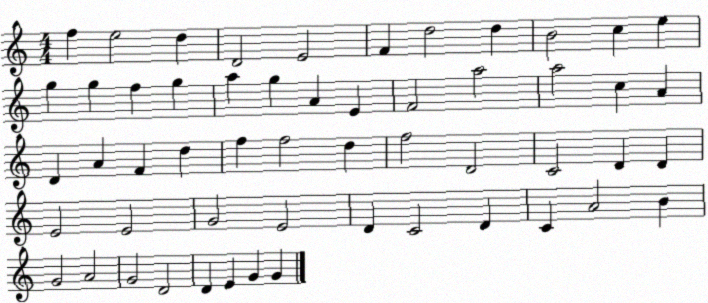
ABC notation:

X:1
T:
M:4/4
L:1/8
K:C
f2 e4 d2 | D4 E4 | F2 d4 d2 | B4 c2 e2 |
g2 g2 f2 g2 | a2 g2 A2 E2 | F4 a4 | a4 c2 A2 |
D2 A2 F2 d2 | f2 f4 d2 | f4 D4 | C4 D2 D2 |
E4 E4 | G4 E4 | D2 C4 D2 | C2 A4 B2 |
G4 A4 | G4 D4 | D2 E2 G2 G2 |]